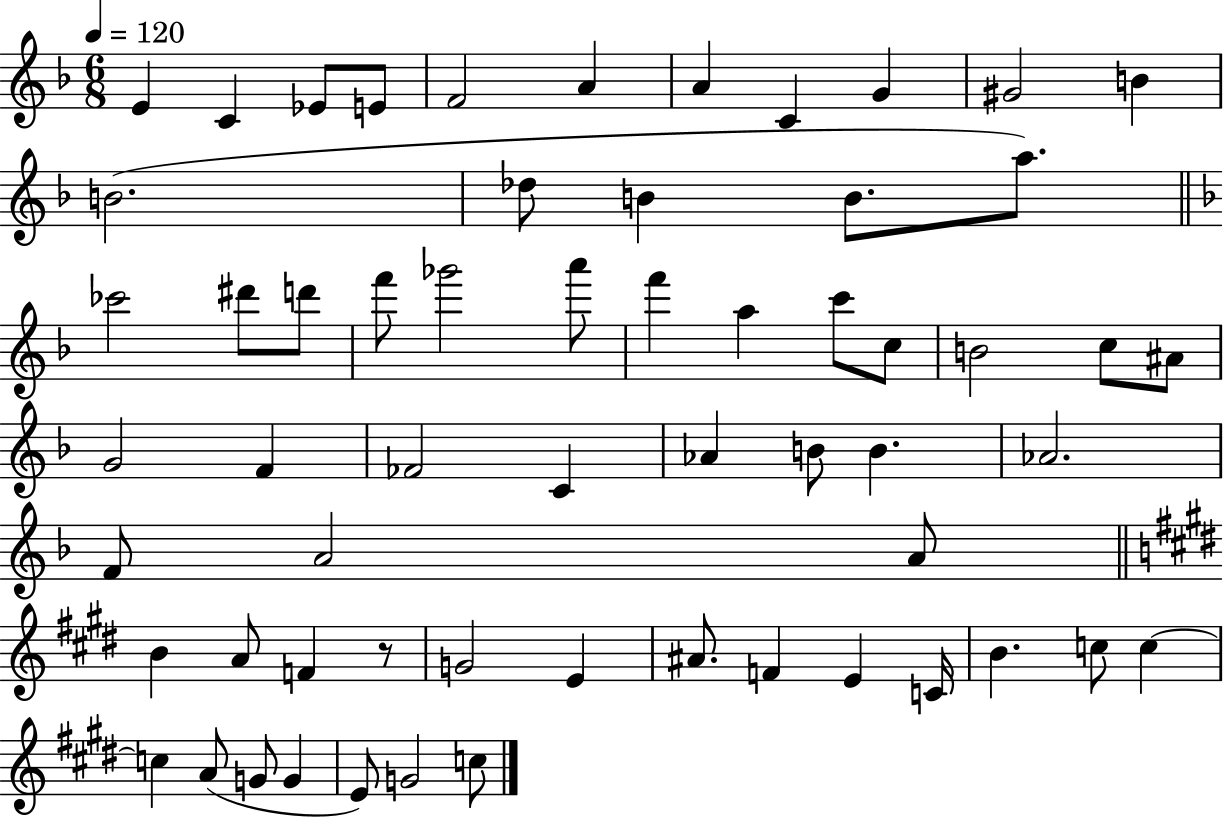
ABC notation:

X:1
T:
M:6/8
L:1/8
Q:1/4=120
K:F
E2 C2 _E =E | F4 A2 | A2 C2 G2 | ^G4 =B2 |
(=B6 | _d =B2 =B3/2 a3/2) ||
K:F
_c'4 ^d' =d' | f' _g'4 a' | f'2 a2 c' c | =B4 c ^A |
G4 F2 | _F4 C2 | _A2 =B =B3 | _A6 |
F A4 A ||
K:E
B2 A =F2 z | =G4 E2 | ^A3/2 =F2 E2 =C/2 | B3 =c =c2- |
=c2 (A =G =G2 | E) =G4 =c |]